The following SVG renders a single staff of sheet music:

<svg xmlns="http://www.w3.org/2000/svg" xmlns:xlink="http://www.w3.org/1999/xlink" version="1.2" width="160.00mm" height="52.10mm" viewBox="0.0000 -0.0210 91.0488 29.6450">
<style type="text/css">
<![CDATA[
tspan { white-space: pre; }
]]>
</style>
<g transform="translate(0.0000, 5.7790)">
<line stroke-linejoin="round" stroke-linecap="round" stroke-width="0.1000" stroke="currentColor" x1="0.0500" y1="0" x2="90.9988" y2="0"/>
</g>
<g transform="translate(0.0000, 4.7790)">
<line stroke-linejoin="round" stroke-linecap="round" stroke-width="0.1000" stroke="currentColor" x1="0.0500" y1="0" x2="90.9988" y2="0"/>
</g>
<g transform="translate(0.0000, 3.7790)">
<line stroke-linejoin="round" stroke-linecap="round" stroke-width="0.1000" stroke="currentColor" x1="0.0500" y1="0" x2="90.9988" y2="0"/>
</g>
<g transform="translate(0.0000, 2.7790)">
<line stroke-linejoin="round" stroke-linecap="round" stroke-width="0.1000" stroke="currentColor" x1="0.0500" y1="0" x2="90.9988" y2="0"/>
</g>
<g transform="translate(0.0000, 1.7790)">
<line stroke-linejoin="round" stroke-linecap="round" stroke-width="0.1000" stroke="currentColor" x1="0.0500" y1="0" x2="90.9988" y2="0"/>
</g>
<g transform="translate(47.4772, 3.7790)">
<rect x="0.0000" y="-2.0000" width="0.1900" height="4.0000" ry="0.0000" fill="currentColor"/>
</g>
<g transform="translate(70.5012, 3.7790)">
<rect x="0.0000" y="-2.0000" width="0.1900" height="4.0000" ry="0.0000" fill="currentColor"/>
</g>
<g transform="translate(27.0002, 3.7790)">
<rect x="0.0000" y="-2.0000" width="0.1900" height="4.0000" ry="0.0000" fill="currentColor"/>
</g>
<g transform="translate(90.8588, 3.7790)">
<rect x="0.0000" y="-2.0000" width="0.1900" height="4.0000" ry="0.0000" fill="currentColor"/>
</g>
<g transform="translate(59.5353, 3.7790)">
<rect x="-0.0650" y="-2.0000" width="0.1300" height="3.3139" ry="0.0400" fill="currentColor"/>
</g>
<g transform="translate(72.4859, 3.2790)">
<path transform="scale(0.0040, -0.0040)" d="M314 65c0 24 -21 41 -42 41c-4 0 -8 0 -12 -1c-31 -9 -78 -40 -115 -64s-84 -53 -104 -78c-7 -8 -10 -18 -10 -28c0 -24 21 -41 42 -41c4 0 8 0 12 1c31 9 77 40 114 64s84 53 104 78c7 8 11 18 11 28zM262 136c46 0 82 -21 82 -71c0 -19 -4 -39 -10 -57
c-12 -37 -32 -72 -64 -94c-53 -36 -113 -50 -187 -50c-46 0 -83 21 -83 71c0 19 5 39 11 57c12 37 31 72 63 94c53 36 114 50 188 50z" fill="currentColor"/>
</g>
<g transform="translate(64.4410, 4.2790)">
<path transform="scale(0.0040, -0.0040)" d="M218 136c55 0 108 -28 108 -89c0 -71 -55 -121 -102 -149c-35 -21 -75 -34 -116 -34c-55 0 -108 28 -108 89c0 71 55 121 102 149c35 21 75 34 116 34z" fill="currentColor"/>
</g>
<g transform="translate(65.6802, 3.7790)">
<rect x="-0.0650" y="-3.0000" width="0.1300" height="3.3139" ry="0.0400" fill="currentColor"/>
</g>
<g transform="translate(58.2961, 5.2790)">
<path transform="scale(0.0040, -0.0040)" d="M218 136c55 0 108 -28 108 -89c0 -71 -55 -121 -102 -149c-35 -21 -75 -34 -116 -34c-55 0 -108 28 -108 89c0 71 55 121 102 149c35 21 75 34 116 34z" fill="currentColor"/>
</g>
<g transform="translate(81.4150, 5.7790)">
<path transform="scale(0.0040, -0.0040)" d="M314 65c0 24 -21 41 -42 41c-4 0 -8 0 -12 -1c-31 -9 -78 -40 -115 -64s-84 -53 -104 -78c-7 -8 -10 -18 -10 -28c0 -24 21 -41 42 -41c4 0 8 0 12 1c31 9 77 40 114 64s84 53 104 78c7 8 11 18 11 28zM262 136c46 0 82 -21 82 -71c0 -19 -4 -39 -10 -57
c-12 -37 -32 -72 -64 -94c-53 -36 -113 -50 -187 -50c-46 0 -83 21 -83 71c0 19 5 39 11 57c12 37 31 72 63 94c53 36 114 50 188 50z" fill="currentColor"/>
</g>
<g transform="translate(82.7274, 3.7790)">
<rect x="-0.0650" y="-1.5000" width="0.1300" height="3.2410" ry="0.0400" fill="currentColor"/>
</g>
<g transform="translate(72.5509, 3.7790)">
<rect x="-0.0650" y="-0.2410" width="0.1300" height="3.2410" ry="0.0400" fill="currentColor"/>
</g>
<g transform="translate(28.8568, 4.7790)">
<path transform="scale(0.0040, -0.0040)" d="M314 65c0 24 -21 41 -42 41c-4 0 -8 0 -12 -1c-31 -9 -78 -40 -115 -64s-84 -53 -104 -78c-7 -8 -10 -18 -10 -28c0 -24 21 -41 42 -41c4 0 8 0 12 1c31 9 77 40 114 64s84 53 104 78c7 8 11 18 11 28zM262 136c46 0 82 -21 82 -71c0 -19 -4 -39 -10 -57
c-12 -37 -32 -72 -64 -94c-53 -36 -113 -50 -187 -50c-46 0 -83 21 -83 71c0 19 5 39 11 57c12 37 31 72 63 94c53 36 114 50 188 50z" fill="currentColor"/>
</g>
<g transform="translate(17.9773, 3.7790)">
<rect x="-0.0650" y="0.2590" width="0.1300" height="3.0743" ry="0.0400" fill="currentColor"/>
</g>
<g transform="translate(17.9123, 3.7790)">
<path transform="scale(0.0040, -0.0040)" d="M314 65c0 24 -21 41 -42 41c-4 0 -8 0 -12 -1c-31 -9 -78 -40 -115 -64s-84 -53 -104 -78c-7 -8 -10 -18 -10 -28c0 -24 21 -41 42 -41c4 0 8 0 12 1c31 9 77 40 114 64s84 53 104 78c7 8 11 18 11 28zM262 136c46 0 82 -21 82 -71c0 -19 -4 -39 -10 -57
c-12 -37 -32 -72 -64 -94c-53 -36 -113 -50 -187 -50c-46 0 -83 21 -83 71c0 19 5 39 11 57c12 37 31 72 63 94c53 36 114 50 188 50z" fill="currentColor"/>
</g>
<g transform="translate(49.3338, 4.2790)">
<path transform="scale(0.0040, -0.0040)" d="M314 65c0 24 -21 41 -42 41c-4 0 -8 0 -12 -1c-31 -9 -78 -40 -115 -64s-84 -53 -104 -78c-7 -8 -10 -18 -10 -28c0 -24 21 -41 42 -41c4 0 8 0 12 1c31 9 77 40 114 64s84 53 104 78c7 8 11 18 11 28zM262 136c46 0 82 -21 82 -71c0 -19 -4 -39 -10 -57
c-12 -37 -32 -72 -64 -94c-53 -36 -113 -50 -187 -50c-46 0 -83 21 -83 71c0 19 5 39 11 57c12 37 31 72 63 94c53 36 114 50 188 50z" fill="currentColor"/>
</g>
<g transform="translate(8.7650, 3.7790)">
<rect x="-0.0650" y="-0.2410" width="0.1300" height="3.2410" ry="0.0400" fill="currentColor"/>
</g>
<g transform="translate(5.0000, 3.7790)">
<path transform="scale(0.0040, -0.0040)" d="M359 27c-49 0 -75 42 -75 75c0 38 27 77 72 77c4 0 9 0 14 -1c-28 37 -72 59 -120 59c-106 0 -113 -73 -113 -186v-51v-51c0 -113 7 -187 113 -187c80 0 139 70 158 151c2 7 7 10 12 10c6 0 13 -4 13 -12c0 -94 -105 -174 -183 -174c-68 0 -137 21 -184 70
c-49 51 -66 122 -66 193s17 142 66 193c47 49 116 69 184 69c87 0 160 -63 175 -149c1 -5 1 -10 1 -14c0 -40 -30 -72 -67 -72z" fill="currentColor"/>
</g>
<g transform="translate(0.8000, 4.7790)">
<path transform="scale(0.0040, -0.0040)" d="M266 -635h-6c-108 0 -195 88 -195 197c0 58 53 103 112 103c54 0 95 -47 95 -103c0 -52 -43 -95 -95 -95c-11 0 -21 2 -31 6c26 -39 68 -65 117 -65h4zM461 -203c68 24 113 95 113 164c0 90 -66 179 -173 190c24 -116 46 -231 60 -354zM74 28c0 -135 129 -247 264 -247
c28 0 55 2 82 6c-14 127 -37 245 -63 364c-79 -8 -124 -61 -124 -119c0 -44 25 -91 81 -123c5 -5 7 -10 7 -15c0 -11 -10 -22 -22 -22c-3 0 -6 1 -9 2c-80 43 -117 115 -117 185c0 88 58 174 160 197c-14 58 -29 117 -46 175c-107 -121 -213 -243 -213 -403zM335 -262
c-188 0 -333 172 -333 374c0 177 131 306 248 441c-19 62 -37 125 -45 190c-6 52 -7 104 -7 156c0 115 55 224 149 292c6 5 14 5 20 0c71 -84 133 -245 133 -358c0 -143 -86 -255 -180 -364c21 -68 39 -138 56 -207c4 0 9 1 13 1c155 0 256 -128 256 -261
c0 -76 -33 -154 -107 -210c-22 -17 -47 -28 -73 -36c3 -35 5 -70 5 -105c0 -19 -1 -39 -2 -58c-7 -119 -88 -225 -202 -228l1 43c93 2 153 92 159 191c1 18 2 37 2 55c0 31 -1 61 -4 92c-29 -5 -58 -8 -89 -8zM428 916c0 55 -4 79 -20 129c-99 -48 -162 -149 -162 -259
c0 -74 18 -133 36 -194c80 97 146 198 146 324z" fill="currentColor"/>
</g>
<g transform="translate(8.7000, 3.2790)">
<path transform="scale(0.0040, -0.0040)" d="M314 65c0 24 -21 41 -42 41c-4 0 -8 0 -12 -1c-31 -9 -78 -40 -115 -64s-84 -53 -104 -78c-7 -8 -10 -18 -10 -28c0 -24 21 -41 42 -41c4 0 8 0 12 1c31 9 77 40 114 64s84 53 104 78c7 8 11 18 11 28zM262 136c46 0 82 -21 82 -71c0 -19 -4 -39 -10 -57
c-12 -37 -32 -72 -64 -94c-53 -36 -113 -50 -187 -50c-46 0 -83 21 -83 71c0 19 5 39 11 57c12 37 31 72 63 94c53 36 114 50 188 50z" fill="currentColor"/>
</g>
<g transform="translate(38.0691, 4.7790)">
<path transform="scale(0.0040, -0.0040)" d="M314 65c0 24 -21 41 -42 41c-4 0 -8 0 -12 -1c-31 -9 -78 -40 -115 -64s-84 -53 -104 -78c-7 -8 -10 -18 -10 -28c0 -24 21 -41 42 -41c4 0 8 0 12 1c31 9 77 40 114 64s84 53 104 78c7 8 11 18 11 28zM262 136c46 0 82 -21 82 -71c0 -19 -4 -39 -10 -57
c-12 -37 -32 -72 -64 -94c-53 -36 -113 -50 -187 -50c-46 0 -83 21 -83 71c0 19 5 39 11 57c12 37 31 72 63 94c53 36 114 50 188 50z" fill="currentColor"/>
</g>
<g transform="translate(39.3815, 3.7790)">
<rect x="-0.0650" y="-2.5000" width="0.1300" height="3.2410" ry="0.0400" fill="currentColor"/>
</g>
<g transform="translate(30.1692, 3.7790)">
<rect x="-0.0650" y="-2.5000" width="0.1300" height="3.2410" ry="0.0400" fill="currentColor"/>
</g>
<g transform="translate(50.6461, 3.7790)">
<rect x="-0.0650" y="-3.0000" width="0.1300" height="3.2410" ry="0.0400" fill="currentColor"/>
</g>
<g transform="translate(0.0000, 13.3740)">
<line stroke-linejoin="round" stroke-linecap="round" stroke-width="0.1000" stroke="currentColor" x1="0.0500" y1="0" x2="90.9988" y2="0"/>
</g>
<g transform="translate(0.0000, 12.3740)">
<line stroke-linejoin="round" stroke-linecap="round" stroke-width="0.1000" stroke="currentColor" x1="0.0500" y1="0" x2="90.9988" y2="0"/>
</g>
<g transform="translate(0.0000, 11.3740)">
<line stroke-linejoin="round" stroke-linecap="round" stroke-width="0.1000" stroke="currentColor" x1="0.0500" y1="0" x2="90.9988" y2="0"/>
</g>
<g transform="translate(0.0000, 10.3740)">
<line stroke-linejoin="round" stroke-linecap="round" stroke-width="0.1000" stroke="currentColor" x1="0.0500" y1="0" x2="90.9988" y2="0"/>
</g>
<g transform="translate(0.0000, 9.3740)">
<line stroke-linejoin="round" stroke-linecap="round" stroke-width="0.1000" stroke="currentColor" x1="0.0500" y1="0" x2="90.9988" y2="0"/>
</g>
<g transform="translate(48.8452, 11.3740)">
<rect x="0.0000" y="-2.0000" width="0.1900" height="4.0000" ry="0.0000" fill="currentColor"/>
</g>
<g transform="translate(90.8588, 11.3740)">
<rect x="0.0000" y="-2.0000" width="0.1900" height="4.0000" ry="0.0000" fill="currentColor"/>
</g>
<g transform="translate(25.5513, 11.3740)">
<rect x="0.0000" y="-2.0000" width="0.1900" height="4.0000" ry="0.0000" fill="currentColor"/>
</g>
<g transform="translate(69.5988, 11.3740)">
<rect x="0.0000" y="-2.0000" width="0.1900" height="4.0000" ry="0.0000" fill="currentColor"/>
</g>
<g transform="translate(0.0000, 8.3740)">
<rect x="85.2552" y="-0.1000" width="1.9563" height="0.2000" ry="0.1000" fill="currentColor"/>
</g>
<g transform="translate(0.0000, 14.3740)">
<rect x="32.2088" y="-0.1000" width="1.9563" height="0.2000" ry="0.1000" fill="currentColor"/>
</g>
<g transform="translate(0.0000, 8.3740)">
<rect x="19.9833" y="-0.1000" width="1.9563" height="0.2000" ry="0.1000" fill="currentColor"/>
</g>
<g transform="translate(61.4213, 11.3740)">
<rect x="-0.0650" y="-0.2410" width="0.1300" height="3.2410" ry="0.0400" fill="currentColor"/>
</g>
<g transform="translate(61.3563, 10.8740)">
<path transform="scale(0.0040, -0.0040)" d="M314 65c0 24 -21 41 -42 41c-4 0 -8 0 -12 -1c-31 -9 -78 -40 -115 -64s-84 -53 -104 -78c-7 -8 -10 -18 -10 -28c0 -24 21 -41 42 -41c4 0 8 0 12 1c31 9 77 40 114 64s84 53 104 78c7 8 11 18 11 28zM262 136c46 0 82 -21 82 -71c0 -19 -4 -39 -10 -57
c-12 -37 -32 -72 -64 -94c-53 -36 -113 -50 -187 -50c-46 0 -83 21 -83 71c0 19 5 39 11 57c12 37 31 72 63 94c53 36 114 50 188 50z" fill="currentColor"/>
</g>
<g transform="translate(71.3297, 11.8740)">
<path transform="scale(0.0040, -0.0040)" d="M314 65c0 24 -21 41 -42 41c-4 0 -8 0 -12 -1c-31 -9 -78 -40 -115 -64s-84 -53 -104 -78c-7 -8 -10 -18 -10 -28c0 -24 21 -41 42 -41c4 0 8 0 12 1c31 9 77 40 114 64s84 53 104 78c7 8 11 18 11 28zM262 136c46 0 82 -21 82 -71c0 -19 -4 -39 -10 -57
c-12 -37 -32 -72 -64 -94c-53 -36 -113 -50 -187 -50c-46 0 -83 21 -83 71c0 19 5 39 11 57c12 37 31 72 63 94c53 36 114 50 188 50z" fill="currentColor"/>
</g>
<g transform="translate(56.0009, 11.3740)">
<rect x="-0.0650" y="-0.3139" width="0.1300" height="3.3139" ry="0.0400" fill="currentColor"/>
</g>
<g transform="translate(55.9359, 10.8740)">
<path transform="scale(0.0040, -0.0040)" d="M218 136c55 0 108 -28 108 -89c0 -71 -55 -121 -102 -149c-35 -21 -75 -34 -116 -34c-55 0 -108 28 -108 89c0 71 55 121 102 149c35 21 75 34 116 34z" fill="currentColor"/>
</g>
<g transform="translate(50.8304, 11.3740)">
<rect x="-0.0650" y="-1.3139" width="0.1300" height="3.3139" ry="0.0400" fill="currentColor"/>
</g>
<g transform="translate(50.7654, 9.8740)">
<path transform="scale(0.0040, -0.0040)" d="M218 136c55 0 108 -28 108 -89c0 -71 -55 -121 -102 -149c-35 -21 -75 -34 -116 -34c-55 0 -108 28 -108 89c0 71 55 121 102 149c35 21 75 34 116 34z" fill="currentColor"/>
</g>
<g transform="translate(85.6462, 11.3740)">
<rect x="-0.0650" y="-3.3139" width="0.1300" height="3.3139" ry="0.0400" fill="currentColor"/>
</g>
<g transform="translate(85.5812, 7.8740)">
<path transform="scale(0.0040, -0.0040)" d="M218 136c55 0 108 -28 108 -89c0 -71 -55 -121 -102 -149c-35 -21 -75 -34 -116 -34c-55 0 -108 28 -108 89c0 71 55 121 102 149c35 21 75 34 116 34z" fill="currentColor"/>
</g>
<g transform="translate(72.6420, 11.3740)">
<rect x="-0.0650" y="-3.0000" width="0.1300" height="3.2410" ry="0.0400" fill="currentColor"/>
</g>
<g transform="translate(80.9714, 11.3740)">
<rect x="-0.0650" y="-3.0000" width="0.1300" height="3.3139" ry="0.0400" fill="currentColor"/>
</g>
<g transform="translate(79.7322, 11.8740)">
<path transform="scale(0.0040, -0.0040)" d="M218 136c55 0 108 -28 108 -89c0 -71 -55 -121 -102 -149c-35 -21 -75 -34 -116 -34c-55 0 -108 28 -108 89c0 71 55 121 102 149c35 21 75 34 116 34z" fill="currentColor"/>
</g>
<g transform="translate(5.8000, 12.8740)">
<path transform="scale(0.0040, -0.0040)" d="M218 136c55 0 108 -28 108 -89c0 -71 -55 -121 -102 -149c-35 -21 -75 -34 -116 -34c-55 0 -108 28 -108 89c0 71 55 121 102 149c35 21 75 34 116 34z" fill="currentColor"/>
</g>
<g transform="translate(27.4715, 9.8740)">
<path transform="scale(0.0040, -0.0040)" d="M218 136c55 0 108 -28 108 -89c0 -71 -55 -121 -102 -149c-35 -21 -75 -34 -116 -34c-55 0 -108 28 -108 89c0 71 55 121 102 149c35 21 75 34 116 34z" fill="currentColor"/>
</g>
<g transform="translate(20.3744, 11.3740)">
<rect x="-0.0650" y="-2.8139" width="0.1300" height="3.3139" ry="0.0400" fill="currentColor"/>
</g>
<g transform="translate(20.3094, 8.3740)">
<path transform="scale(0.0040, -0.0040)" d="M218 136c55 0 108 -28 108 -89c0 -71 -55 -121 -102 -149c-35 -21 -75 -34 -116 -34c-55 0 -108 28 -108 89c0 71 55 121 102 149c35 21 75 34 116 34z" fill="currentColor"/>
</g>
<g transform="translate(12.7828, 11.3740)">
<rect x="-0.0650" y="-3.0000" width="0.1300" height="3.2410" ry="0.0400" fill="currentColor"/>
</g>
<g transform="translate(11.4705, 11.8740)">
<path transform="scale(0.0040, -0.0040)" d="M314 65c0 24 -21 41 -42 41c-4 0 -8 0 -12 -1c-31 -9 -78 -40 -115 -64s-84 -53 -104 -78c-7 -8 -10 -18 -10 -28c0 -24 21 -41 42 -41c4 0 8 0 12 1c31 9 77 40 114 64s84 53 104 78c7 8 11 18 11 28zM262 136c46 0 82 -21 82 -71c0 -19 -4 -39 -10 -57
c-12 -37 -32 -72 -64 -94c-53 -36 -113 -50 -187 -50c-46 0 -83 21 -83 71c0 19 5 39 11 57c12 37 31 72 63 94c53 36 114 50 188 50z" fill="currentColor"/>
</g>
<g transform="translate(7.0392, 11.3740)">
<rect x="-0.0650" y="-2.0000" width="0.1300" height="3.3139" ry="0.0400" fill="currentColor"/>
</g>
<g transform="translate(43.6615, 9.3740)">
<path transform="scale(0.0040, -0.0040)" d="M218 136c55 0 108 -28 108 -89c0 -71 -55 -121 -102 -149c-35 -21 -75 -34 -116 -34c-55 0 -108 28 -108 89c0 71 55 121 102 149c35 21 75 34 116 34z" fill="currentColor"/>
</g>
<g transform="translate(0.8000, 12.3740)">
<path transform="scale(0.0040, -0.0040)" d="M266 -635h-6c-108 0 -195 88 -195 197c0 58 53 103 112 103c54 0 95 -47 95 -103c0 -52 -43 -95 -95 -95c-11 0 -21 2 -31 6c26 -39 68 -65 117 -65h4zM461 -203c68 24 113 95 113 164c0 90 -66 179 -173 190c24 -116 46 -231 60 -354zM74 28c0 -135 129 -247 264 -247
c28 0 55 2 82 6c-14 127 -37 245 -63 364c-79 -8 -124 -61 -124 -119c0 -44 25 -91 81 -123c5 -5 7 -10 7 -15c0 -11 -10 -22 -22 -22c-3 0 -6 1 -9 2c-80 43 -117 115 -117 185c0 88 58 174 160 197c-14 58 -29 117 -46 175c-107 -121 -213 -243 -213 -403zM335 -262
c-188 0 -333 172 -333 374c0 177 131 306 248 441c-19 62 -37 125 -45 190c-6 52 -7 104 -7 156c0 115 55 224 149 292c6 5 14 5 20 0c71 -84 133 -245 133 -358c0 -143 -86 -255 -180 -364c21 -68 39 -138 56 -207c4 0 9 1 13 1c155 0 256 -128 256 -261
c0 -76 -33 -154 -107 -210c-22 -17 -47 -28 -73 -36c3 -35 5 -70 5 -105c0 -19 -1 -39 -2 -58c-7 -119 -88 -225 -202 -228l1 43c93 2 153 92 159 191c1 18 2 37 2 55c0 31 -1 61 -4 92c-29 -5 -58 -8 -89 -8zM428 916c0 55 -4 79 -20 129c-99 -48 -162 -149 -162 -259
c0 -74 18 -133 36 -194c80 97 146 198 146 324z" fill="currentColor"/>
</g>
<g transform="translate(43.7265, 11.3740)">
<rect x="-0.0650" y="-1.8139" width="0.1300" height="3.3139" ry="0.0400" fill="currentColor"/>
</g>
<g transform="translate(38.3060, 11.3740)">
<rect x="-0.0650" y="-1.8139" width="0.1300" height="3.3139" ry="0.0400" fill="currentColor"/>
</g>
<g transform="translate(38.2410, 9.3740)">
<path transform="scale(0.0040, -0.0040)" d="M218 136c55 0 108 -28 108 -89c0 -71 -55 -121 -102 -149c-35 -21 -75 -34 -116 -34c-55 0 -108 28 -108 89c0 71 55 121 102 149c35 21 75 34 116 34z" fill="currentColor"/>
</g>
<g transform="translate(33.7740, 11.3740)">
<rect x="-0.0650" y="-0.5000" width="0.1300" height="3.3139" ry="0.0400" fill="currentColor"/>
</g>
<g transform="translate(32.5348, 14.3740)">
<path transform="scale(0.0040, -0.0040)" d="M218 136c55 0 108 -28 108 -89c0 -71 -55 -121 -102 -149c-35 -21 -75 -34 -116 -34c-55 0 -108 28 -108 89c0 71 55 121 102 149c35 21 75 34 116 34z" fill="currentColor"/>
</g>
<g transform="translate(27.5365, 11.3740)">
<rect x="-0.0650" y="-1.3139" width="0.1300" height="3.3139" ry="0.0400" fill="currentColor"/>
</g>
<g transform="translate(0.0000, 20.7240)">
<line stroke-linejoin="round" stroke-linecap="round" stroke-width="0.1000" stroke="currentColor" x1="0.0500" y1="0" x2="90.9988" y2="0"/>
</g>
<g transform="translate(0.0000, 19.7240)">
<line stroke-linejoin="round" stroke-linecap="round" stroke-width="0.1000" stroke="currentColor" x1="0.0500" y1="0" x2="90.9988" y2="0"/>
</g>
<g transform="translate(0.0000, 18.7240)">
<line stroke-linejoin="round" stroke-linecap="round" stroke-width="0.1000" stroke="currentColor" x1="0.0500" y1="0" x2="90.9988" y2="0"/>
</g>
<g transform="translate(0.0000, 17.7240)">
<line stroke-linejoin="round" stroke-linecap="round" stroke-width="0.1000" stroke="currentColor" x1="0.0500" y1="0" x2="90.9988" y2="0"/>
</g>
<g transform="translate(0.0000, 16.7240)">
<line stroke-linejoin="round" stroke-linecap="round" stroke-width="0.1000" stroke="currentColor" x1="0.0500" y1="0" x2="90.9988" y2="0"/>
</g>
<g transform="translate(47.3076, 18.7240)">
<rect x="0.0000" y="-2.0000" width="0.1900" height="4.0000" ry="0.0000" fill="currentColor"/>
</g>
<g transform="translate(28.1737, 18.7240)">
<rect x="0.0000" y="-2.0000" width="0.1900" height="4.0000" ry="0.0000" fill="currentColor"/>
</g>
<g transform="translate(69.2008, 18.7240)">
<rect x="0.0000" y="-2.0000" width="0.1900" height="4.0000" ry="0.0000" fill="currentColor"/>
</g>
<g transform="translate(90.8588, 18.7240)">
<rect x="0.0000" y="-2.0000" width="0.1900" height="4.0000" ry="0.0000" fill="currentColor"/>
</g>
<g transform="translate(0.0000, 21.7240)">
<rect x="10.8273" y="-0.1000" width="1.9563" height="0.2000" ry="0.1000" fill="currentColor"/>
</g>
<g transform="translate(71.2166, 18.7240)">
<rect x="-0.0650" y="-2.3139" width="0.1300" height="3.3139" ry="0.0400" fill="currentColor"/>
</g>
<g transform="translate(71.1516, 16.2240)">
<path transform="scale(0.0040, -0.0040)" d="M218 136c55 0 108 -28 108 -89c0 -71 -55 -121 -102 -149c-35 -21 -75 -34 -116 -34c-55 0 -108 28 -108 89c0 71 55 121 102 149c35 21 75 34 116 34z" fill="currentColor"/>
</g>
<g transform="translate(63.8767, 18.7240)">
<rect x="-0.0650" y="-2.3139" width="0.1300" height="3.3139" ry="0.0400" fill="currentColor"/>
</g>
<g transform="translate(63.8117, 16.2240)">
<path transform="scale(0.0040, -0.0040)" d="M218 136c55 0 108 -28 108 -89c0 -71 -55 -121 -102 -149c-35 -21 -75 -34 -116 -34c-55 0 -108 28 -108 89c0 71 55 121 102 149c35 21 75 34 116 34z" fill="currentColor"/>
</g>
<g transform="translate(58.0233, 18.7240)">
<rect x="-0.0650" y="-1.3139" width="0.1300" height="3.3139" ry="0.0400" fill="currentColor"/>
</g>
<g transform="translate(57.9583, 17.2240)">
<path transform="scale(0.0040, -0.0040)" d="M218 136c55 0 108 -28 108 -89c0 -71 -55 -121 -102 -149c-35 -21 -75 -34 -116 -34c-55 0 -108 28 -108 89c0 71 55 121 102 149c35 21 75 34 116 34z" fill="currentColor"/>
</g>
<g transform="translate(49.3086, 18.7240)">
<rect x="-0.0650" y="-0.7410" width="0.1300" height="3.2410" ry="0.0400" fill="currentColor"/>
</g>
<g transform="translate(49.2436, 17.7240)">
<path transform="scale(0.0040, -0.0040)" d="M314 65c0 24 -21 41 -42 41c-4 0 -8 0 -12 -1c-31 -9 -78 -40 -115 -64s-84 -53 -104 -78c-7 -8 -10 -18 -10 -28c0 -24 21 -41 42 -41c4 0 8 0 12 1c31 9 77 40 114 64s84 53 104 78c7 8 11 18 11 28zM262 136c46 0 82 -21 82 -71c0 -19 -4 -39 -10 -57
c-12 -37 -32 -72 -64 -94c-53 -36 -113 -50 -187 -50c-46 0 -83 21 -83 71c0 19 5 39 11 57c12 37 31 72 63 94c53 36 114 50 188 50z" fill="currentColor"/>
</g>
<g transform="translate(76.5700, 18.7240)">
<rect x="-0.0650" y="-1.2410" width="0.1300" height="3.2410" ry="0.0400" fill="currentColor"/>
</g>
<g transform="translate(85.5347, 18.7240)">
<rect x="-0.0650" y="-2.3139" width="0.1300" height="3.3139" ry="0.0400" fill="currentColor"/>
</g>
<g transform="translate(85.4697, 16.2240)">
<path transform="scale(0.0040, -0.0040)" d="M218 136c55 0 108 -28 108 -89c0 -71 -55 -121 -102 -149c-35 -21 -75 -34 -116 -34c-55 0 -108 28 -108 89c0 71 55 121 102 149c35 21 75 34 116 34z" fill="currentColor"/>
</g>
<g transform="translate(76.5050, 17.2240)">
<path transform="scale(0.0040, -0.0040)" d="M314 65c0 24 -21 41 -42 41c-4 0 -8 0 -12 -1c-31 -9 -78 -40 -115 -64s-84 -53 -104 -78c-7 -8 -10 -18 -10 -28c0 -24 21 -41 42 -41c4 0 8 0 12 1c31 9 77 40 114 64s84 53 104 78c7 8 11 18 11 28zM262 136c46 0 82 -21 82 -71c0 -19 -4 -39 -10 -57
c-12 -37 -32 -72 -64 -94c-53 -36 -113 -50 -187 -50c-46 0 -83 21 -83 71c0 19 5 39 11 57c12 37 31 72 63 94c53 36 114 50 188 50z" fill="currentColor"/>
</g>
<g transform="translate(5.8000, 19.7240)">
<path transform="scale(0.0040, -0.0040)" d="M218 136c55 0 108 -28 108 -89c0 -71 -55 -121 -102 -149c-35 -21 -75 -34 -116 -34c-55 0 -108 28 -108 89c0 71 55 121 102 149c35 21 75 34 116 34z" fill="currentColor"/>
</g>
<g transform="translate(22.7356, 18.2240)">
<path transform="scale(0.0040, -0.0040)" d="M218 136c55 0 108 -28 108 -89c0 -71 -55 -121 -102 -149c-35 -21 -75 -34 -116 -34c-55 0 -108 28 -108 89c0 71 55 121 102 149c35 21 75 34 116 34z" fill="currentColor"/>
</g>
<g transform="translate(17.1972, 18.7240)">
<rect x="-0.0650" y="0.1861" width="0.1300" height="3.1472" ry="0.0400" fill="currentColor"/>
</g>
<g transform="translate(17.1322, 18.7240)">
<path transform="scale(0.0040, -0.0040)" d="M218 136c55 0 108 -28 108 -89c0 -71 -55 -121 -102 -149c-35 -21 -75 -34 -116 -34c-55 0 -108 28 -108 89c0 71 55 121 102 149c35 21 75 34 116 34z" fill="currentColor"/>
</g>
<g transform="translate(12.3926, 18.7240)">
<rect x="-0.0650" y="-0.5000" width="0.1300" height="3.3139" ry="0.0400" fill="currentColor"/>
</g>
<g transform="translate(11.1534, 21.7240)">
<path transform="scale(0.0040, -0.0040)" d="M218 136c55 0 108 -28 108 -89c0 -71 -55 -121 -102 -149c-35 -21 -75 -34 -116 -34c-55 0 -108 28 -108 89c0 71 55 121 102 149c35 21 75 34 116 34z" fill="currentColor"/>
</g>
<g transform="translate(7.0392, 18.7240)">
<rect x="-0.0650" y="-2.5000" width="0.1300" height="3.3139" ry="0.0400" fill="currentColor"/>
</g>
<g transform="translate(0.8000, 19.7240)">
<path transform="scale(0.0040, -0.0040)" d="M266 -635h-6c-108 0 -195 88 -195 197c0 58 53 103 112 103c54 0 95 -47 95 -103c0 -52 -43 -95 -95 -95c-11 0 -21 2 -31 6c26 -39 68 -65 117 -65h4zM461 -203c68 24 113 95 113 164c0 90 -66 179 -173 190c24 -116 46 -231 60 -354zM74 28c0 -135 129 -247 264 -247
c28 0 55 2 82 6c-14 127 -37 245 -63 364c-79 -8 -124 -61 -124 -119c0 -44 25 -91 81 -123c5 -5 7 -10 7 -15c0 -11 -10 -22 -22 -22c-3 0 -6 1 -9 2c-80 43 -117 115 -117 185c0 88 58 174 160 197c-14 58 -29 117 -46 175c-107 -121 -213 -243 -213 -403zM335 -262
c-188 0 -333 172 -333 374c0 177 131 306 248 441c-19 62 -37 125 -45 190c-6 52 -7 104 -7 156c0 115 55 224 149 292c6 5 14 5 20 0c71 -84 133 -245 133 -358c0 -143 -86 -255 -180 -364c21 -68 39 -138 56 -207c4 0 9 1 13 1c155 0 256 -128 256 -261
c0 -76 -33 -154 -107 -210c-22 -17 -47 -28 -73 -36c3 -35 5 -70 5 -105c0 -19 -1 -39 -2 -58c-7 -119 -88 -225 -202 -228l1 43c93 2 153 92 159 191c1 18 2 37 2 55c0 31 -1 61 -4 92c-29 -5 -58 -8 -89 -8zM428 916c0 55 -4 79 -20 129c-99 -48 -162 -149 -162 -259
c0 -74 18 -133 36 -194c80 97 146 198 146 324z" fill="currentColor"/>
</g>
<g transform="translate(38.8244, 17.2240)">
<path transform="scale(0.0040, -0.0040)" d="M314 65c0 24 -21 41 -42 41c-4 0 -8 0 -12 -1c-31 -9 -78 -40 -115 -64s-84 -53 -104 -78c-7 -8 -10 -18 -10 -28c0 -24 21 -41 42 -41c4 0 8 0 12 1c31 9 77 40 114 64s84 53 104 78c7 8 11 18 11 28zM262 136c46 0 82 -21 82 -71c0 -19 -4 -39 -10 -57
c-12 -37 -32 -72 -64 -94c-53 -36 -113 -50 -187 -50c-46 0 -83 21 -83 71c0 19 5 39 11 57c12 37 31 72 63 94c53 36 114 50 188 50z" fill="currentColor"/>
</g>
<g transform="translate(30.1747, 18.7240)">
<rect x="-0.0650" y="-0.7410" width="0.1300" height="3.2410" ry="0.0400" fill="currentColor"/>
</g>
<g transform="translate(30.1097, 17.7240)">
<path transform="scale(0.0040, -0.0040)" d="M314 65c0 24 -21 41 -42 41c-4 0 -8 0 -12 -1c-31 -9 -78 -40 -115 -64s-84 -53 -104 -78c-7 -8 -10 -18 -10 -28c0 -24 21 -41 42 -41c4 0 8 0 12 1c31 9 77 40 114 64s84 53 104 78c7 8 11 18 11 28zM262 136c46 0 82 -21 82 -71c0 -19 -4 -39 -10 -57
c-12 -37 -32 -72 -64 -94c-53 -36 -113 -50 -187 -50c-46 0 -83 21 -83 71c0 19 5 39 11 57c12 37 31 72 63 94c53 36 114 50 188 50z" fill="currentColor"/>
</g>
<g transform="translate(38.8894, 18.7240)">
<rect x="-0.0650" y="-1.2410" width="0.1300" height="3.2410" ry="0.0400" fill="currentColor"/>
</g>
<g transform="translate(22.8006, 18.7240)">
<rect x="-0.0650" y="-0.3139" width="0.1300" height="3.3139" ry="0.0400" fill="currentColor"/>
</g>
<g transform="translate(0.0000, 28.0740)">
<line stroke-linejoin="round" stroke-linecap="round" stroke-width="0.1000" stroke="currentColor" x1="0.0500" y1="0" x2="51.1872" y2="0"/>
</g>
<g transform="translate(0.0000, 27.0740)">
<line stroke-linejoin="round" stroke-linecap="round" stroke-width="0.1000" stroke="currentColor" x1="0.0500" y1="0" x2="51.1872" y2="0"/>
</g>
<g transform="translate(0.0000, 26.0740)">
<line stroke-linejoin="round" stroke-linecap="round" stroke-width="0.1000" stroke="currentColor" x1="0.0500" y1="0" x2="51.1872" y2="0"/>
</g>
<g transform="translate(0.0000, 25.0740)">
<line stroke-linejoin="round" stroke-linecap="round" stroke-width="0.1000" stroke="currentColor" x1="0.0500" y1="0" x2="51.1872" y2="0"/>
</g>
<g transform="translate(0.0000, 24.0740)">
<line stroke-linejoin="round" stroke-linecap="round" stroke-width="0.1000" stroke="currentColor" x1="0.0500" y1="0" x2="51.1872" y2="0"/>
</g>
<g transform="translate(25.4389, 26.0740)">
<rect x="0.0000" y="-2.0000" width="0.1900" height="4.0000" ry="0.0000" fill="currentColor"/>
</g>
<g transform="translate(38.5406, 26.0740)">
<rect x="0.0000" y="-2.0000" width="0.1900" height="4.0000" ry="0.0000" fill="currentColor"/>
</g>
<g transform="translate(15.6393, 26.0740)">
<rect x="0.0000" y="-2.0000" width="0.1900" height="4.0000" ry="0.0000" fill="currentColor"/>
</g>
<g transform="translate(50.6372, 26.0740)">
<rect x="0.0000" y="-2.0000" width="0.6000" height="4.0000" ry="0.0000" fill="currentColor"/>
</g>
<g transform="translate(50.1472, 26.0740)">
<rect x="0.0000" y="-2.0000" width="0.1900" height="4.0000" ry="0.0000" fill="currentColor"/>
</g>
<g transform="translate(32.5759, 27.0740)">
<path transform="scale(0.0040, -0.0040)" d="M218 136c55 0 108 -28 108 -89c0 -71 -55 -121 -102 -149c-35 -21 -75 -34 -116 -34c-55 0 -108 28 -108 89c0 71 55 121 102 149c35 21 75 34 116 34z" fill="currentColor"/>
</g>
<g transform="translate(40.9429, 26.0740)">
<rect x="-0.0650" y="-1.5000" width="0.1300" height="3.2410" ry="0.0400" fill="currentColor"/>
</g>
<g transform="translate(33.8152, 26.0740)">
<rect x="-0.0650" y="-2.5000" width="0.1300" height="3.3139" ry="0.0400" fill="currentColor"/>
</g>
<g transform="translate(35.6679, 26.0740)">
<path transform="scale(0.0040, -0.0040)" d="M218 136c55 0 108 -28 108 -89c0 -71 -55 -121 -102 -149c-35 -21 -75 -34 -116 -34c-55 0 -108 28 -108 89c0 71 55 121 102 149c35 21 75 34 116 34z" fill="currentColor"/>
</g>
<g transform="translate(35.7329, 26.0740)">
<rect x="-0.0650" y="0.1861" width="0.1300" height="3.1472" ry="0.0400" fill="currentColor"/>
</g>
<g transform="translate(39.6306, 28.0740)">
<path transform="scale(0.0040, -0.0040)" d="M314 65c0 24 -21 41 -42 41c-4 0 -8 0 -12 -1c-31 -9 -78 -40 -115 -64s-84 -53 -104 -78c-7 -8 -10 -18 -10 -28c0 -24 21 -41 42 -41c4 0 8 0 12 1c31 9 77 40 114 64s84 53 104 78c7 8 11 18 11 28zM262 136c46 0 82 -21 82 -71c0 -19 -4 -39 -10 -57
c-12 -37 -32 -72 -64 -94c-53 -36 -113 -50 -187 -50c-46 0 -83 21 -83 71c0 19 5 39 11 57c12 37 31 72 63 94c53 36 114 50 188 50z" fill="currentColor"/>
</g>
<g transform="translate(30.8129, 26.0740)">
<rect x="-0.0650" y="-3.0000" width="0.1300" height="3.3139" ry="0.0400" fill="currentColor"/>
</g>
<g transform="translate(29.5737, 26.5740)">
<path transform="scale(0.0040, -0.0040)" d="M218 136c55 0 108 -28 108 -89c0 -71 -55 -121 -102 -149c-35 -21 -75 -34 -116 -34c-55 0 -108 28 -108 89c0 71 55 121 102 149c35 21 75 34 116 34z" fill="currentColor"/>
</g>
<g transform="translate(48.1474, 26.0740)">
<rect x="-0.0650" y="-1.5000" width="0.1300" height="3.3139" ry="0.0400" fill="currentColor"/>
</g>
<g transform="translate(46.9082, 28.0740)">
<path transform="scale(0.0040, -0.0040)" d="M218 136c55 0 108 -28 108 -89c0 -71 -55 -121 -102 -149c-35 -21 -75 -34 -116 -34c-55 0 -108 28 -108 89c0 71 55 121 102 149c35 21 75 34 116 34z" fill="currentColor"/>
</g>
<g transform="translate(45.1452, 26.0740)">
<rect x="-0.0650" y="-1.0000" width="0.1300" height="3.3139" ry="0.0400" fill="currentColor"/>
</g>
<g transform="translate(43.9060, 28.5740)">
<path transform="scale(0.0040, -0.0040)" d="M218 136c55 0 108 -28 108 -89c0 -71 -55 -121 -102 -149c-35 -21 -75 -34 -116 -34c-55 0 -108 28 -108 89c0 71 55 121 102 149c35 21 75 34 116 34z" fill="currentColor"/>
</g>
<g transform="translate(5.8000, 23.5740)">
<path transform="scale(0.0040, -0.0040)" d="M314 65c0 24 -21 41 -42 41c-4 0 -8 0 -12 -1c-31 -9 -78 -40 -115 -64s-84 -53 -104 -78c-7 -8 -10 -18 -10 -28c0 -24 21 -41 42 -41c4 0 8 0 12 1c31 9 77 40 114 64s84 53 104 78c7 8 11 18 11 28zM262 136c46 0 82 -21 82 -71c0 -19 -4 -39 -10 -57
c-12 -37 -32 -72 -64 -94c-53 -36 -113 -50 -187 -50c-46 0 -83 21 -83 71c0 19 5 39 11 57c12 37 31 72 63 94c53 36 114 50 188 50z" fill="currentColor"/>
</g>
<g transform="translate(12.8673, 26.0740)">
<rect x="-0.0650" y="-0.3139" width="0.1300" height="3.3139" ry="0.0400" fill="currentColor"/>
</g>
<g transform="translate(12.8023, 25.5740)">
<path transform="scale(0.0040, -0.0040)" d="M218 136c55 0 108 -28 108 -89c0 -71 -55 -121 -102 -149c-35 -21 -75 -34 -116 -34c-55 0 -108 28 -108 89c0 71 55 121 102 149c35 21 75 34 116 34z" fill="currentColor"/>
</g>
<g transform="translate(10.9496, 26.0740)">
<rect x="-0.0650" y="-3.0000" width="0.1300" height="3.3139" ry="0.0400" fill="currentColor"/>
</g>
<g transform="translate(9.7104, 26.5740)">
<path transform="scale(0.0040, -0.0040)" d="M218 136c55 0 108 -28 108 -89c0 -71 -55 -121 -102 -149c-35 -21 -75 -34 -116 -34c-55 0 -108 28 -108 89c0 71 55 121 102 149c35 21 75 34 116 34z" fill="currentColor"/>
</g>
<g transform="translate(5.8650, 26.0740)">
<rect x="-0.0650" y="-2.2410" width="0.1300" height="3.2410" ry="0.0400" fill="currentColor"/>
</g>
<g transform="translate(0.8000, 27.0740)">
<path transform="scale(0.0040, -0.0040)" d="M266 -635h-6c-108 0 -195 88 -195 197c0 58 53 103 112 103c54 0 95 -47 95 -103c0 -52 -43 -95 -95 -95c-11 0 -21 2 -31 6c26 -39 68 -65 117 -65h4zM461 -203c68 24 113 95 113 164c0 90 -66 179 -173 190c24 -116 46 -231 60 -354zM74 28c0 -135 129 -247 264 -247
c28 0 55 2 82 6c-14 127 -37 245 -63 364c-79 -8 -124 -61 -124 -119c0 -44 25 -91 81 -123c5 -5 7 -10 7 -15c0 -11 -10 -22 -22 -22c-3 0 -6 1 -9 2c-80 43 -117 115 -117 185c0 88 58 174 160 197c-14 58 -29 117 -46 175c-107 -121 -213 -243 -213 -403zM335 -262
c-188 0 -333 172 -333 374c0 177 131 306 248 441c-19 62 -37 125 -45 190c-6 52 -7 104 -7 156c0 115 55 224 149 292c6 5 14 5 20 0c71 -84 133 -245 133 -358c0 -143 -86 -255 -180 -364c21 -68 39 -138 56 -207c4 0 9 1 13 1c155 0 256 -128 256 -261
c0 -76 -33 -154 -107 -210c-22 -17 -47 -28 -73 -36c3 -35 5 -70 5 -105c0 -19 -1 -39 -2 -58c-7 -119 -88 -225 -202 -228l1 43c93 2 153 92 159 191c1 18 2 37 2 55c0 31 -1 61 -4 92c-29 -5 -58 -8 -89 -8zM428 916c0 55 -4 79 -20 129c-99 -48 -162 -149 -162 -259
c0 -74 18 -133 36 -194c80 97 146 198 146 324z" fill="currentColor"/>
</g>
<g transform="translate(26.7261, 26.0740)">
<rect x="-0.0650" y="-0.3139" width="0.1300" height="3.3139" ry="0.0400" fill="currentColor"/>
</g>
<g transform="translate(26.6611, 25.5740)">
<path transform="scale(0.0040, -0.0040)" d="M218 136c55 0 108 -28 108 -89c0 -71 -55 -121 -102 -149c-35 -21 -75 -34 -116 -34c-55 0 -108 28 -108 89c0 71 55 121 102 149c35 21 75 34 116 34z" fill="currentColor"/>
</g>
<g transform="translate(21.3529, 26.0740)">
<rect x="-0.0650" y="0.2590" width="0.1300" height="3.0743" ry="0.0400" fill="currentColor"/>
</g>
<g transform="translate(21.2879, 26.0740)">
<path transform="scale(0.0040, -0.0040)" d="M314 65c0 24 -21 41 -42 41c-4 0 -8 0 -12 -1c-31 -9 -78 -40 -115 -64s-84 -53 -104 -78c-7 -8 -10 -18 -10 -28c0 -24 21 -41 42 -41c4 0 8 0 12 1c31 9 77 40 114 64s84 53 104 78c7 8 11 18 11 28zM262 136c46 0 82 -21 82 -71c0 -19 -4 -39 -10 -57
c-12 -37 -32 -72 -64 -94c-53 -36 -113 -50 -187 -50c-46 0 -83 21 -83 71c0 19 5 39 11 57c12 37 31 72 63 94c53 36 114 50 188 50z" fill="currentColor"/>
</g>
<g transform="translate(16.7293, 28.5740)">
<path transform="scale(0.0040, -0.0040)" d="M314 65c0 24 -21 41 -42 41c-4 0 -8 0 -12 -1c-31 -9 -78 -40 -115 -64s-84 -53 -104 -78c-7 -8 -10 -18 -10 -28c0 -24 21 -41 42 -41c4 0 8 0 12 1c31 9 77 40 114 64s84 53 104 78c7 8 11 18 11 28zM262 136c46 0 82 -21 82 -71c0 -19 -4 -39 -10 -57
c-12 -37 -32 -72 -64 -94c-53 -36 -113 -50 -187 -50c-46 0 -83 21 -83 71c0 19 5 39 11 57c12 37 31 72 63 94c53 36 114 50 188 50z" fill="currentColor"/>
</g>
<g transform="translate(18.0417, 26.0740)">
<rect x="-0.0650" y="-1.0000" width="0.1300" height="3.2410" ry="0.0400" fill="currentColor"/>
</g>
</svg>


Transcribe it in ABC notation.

X:1
T:
M:C
L:1/8
K:C
c4 B4 | G4 G4 | A4 F2 A2 | c4 E4 |
F2 A4 a2 | e2 C2 f2 f2 | e2 c2 c4 | A4 A2 b2 |
G2 C2 B2 c2 | d4 e4 | d4 e2 g2 | g2 e4 g2 |
g4 A2 c2 | D4 B4 | c2 A2 G2 B2 | E4 D2 E2 |]